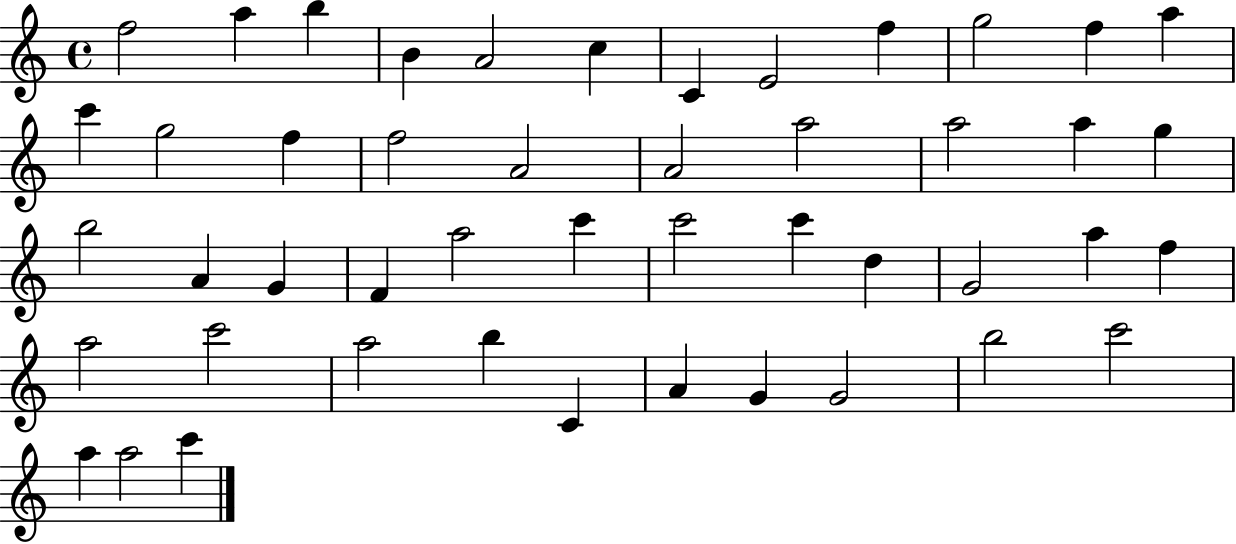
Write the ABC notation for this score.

X:1
T:
M:C
L:1/8
K:C
f4 a2 b2 | B2 A4 c2 | C2 E4 f2 | g4 f2 a2 |
c'2 g4 f2 | f4 A4 | A4 a4 | a4 a2 g2 |
b4 A2 G2 | F2 a4 c'2 | c'4 c'2 d2 | G4 a2 f2 |
a4 c'4 | a4 b2 C2 | A2 G2 G4 | b4 c'4 |
a2 a4 c'2 |]